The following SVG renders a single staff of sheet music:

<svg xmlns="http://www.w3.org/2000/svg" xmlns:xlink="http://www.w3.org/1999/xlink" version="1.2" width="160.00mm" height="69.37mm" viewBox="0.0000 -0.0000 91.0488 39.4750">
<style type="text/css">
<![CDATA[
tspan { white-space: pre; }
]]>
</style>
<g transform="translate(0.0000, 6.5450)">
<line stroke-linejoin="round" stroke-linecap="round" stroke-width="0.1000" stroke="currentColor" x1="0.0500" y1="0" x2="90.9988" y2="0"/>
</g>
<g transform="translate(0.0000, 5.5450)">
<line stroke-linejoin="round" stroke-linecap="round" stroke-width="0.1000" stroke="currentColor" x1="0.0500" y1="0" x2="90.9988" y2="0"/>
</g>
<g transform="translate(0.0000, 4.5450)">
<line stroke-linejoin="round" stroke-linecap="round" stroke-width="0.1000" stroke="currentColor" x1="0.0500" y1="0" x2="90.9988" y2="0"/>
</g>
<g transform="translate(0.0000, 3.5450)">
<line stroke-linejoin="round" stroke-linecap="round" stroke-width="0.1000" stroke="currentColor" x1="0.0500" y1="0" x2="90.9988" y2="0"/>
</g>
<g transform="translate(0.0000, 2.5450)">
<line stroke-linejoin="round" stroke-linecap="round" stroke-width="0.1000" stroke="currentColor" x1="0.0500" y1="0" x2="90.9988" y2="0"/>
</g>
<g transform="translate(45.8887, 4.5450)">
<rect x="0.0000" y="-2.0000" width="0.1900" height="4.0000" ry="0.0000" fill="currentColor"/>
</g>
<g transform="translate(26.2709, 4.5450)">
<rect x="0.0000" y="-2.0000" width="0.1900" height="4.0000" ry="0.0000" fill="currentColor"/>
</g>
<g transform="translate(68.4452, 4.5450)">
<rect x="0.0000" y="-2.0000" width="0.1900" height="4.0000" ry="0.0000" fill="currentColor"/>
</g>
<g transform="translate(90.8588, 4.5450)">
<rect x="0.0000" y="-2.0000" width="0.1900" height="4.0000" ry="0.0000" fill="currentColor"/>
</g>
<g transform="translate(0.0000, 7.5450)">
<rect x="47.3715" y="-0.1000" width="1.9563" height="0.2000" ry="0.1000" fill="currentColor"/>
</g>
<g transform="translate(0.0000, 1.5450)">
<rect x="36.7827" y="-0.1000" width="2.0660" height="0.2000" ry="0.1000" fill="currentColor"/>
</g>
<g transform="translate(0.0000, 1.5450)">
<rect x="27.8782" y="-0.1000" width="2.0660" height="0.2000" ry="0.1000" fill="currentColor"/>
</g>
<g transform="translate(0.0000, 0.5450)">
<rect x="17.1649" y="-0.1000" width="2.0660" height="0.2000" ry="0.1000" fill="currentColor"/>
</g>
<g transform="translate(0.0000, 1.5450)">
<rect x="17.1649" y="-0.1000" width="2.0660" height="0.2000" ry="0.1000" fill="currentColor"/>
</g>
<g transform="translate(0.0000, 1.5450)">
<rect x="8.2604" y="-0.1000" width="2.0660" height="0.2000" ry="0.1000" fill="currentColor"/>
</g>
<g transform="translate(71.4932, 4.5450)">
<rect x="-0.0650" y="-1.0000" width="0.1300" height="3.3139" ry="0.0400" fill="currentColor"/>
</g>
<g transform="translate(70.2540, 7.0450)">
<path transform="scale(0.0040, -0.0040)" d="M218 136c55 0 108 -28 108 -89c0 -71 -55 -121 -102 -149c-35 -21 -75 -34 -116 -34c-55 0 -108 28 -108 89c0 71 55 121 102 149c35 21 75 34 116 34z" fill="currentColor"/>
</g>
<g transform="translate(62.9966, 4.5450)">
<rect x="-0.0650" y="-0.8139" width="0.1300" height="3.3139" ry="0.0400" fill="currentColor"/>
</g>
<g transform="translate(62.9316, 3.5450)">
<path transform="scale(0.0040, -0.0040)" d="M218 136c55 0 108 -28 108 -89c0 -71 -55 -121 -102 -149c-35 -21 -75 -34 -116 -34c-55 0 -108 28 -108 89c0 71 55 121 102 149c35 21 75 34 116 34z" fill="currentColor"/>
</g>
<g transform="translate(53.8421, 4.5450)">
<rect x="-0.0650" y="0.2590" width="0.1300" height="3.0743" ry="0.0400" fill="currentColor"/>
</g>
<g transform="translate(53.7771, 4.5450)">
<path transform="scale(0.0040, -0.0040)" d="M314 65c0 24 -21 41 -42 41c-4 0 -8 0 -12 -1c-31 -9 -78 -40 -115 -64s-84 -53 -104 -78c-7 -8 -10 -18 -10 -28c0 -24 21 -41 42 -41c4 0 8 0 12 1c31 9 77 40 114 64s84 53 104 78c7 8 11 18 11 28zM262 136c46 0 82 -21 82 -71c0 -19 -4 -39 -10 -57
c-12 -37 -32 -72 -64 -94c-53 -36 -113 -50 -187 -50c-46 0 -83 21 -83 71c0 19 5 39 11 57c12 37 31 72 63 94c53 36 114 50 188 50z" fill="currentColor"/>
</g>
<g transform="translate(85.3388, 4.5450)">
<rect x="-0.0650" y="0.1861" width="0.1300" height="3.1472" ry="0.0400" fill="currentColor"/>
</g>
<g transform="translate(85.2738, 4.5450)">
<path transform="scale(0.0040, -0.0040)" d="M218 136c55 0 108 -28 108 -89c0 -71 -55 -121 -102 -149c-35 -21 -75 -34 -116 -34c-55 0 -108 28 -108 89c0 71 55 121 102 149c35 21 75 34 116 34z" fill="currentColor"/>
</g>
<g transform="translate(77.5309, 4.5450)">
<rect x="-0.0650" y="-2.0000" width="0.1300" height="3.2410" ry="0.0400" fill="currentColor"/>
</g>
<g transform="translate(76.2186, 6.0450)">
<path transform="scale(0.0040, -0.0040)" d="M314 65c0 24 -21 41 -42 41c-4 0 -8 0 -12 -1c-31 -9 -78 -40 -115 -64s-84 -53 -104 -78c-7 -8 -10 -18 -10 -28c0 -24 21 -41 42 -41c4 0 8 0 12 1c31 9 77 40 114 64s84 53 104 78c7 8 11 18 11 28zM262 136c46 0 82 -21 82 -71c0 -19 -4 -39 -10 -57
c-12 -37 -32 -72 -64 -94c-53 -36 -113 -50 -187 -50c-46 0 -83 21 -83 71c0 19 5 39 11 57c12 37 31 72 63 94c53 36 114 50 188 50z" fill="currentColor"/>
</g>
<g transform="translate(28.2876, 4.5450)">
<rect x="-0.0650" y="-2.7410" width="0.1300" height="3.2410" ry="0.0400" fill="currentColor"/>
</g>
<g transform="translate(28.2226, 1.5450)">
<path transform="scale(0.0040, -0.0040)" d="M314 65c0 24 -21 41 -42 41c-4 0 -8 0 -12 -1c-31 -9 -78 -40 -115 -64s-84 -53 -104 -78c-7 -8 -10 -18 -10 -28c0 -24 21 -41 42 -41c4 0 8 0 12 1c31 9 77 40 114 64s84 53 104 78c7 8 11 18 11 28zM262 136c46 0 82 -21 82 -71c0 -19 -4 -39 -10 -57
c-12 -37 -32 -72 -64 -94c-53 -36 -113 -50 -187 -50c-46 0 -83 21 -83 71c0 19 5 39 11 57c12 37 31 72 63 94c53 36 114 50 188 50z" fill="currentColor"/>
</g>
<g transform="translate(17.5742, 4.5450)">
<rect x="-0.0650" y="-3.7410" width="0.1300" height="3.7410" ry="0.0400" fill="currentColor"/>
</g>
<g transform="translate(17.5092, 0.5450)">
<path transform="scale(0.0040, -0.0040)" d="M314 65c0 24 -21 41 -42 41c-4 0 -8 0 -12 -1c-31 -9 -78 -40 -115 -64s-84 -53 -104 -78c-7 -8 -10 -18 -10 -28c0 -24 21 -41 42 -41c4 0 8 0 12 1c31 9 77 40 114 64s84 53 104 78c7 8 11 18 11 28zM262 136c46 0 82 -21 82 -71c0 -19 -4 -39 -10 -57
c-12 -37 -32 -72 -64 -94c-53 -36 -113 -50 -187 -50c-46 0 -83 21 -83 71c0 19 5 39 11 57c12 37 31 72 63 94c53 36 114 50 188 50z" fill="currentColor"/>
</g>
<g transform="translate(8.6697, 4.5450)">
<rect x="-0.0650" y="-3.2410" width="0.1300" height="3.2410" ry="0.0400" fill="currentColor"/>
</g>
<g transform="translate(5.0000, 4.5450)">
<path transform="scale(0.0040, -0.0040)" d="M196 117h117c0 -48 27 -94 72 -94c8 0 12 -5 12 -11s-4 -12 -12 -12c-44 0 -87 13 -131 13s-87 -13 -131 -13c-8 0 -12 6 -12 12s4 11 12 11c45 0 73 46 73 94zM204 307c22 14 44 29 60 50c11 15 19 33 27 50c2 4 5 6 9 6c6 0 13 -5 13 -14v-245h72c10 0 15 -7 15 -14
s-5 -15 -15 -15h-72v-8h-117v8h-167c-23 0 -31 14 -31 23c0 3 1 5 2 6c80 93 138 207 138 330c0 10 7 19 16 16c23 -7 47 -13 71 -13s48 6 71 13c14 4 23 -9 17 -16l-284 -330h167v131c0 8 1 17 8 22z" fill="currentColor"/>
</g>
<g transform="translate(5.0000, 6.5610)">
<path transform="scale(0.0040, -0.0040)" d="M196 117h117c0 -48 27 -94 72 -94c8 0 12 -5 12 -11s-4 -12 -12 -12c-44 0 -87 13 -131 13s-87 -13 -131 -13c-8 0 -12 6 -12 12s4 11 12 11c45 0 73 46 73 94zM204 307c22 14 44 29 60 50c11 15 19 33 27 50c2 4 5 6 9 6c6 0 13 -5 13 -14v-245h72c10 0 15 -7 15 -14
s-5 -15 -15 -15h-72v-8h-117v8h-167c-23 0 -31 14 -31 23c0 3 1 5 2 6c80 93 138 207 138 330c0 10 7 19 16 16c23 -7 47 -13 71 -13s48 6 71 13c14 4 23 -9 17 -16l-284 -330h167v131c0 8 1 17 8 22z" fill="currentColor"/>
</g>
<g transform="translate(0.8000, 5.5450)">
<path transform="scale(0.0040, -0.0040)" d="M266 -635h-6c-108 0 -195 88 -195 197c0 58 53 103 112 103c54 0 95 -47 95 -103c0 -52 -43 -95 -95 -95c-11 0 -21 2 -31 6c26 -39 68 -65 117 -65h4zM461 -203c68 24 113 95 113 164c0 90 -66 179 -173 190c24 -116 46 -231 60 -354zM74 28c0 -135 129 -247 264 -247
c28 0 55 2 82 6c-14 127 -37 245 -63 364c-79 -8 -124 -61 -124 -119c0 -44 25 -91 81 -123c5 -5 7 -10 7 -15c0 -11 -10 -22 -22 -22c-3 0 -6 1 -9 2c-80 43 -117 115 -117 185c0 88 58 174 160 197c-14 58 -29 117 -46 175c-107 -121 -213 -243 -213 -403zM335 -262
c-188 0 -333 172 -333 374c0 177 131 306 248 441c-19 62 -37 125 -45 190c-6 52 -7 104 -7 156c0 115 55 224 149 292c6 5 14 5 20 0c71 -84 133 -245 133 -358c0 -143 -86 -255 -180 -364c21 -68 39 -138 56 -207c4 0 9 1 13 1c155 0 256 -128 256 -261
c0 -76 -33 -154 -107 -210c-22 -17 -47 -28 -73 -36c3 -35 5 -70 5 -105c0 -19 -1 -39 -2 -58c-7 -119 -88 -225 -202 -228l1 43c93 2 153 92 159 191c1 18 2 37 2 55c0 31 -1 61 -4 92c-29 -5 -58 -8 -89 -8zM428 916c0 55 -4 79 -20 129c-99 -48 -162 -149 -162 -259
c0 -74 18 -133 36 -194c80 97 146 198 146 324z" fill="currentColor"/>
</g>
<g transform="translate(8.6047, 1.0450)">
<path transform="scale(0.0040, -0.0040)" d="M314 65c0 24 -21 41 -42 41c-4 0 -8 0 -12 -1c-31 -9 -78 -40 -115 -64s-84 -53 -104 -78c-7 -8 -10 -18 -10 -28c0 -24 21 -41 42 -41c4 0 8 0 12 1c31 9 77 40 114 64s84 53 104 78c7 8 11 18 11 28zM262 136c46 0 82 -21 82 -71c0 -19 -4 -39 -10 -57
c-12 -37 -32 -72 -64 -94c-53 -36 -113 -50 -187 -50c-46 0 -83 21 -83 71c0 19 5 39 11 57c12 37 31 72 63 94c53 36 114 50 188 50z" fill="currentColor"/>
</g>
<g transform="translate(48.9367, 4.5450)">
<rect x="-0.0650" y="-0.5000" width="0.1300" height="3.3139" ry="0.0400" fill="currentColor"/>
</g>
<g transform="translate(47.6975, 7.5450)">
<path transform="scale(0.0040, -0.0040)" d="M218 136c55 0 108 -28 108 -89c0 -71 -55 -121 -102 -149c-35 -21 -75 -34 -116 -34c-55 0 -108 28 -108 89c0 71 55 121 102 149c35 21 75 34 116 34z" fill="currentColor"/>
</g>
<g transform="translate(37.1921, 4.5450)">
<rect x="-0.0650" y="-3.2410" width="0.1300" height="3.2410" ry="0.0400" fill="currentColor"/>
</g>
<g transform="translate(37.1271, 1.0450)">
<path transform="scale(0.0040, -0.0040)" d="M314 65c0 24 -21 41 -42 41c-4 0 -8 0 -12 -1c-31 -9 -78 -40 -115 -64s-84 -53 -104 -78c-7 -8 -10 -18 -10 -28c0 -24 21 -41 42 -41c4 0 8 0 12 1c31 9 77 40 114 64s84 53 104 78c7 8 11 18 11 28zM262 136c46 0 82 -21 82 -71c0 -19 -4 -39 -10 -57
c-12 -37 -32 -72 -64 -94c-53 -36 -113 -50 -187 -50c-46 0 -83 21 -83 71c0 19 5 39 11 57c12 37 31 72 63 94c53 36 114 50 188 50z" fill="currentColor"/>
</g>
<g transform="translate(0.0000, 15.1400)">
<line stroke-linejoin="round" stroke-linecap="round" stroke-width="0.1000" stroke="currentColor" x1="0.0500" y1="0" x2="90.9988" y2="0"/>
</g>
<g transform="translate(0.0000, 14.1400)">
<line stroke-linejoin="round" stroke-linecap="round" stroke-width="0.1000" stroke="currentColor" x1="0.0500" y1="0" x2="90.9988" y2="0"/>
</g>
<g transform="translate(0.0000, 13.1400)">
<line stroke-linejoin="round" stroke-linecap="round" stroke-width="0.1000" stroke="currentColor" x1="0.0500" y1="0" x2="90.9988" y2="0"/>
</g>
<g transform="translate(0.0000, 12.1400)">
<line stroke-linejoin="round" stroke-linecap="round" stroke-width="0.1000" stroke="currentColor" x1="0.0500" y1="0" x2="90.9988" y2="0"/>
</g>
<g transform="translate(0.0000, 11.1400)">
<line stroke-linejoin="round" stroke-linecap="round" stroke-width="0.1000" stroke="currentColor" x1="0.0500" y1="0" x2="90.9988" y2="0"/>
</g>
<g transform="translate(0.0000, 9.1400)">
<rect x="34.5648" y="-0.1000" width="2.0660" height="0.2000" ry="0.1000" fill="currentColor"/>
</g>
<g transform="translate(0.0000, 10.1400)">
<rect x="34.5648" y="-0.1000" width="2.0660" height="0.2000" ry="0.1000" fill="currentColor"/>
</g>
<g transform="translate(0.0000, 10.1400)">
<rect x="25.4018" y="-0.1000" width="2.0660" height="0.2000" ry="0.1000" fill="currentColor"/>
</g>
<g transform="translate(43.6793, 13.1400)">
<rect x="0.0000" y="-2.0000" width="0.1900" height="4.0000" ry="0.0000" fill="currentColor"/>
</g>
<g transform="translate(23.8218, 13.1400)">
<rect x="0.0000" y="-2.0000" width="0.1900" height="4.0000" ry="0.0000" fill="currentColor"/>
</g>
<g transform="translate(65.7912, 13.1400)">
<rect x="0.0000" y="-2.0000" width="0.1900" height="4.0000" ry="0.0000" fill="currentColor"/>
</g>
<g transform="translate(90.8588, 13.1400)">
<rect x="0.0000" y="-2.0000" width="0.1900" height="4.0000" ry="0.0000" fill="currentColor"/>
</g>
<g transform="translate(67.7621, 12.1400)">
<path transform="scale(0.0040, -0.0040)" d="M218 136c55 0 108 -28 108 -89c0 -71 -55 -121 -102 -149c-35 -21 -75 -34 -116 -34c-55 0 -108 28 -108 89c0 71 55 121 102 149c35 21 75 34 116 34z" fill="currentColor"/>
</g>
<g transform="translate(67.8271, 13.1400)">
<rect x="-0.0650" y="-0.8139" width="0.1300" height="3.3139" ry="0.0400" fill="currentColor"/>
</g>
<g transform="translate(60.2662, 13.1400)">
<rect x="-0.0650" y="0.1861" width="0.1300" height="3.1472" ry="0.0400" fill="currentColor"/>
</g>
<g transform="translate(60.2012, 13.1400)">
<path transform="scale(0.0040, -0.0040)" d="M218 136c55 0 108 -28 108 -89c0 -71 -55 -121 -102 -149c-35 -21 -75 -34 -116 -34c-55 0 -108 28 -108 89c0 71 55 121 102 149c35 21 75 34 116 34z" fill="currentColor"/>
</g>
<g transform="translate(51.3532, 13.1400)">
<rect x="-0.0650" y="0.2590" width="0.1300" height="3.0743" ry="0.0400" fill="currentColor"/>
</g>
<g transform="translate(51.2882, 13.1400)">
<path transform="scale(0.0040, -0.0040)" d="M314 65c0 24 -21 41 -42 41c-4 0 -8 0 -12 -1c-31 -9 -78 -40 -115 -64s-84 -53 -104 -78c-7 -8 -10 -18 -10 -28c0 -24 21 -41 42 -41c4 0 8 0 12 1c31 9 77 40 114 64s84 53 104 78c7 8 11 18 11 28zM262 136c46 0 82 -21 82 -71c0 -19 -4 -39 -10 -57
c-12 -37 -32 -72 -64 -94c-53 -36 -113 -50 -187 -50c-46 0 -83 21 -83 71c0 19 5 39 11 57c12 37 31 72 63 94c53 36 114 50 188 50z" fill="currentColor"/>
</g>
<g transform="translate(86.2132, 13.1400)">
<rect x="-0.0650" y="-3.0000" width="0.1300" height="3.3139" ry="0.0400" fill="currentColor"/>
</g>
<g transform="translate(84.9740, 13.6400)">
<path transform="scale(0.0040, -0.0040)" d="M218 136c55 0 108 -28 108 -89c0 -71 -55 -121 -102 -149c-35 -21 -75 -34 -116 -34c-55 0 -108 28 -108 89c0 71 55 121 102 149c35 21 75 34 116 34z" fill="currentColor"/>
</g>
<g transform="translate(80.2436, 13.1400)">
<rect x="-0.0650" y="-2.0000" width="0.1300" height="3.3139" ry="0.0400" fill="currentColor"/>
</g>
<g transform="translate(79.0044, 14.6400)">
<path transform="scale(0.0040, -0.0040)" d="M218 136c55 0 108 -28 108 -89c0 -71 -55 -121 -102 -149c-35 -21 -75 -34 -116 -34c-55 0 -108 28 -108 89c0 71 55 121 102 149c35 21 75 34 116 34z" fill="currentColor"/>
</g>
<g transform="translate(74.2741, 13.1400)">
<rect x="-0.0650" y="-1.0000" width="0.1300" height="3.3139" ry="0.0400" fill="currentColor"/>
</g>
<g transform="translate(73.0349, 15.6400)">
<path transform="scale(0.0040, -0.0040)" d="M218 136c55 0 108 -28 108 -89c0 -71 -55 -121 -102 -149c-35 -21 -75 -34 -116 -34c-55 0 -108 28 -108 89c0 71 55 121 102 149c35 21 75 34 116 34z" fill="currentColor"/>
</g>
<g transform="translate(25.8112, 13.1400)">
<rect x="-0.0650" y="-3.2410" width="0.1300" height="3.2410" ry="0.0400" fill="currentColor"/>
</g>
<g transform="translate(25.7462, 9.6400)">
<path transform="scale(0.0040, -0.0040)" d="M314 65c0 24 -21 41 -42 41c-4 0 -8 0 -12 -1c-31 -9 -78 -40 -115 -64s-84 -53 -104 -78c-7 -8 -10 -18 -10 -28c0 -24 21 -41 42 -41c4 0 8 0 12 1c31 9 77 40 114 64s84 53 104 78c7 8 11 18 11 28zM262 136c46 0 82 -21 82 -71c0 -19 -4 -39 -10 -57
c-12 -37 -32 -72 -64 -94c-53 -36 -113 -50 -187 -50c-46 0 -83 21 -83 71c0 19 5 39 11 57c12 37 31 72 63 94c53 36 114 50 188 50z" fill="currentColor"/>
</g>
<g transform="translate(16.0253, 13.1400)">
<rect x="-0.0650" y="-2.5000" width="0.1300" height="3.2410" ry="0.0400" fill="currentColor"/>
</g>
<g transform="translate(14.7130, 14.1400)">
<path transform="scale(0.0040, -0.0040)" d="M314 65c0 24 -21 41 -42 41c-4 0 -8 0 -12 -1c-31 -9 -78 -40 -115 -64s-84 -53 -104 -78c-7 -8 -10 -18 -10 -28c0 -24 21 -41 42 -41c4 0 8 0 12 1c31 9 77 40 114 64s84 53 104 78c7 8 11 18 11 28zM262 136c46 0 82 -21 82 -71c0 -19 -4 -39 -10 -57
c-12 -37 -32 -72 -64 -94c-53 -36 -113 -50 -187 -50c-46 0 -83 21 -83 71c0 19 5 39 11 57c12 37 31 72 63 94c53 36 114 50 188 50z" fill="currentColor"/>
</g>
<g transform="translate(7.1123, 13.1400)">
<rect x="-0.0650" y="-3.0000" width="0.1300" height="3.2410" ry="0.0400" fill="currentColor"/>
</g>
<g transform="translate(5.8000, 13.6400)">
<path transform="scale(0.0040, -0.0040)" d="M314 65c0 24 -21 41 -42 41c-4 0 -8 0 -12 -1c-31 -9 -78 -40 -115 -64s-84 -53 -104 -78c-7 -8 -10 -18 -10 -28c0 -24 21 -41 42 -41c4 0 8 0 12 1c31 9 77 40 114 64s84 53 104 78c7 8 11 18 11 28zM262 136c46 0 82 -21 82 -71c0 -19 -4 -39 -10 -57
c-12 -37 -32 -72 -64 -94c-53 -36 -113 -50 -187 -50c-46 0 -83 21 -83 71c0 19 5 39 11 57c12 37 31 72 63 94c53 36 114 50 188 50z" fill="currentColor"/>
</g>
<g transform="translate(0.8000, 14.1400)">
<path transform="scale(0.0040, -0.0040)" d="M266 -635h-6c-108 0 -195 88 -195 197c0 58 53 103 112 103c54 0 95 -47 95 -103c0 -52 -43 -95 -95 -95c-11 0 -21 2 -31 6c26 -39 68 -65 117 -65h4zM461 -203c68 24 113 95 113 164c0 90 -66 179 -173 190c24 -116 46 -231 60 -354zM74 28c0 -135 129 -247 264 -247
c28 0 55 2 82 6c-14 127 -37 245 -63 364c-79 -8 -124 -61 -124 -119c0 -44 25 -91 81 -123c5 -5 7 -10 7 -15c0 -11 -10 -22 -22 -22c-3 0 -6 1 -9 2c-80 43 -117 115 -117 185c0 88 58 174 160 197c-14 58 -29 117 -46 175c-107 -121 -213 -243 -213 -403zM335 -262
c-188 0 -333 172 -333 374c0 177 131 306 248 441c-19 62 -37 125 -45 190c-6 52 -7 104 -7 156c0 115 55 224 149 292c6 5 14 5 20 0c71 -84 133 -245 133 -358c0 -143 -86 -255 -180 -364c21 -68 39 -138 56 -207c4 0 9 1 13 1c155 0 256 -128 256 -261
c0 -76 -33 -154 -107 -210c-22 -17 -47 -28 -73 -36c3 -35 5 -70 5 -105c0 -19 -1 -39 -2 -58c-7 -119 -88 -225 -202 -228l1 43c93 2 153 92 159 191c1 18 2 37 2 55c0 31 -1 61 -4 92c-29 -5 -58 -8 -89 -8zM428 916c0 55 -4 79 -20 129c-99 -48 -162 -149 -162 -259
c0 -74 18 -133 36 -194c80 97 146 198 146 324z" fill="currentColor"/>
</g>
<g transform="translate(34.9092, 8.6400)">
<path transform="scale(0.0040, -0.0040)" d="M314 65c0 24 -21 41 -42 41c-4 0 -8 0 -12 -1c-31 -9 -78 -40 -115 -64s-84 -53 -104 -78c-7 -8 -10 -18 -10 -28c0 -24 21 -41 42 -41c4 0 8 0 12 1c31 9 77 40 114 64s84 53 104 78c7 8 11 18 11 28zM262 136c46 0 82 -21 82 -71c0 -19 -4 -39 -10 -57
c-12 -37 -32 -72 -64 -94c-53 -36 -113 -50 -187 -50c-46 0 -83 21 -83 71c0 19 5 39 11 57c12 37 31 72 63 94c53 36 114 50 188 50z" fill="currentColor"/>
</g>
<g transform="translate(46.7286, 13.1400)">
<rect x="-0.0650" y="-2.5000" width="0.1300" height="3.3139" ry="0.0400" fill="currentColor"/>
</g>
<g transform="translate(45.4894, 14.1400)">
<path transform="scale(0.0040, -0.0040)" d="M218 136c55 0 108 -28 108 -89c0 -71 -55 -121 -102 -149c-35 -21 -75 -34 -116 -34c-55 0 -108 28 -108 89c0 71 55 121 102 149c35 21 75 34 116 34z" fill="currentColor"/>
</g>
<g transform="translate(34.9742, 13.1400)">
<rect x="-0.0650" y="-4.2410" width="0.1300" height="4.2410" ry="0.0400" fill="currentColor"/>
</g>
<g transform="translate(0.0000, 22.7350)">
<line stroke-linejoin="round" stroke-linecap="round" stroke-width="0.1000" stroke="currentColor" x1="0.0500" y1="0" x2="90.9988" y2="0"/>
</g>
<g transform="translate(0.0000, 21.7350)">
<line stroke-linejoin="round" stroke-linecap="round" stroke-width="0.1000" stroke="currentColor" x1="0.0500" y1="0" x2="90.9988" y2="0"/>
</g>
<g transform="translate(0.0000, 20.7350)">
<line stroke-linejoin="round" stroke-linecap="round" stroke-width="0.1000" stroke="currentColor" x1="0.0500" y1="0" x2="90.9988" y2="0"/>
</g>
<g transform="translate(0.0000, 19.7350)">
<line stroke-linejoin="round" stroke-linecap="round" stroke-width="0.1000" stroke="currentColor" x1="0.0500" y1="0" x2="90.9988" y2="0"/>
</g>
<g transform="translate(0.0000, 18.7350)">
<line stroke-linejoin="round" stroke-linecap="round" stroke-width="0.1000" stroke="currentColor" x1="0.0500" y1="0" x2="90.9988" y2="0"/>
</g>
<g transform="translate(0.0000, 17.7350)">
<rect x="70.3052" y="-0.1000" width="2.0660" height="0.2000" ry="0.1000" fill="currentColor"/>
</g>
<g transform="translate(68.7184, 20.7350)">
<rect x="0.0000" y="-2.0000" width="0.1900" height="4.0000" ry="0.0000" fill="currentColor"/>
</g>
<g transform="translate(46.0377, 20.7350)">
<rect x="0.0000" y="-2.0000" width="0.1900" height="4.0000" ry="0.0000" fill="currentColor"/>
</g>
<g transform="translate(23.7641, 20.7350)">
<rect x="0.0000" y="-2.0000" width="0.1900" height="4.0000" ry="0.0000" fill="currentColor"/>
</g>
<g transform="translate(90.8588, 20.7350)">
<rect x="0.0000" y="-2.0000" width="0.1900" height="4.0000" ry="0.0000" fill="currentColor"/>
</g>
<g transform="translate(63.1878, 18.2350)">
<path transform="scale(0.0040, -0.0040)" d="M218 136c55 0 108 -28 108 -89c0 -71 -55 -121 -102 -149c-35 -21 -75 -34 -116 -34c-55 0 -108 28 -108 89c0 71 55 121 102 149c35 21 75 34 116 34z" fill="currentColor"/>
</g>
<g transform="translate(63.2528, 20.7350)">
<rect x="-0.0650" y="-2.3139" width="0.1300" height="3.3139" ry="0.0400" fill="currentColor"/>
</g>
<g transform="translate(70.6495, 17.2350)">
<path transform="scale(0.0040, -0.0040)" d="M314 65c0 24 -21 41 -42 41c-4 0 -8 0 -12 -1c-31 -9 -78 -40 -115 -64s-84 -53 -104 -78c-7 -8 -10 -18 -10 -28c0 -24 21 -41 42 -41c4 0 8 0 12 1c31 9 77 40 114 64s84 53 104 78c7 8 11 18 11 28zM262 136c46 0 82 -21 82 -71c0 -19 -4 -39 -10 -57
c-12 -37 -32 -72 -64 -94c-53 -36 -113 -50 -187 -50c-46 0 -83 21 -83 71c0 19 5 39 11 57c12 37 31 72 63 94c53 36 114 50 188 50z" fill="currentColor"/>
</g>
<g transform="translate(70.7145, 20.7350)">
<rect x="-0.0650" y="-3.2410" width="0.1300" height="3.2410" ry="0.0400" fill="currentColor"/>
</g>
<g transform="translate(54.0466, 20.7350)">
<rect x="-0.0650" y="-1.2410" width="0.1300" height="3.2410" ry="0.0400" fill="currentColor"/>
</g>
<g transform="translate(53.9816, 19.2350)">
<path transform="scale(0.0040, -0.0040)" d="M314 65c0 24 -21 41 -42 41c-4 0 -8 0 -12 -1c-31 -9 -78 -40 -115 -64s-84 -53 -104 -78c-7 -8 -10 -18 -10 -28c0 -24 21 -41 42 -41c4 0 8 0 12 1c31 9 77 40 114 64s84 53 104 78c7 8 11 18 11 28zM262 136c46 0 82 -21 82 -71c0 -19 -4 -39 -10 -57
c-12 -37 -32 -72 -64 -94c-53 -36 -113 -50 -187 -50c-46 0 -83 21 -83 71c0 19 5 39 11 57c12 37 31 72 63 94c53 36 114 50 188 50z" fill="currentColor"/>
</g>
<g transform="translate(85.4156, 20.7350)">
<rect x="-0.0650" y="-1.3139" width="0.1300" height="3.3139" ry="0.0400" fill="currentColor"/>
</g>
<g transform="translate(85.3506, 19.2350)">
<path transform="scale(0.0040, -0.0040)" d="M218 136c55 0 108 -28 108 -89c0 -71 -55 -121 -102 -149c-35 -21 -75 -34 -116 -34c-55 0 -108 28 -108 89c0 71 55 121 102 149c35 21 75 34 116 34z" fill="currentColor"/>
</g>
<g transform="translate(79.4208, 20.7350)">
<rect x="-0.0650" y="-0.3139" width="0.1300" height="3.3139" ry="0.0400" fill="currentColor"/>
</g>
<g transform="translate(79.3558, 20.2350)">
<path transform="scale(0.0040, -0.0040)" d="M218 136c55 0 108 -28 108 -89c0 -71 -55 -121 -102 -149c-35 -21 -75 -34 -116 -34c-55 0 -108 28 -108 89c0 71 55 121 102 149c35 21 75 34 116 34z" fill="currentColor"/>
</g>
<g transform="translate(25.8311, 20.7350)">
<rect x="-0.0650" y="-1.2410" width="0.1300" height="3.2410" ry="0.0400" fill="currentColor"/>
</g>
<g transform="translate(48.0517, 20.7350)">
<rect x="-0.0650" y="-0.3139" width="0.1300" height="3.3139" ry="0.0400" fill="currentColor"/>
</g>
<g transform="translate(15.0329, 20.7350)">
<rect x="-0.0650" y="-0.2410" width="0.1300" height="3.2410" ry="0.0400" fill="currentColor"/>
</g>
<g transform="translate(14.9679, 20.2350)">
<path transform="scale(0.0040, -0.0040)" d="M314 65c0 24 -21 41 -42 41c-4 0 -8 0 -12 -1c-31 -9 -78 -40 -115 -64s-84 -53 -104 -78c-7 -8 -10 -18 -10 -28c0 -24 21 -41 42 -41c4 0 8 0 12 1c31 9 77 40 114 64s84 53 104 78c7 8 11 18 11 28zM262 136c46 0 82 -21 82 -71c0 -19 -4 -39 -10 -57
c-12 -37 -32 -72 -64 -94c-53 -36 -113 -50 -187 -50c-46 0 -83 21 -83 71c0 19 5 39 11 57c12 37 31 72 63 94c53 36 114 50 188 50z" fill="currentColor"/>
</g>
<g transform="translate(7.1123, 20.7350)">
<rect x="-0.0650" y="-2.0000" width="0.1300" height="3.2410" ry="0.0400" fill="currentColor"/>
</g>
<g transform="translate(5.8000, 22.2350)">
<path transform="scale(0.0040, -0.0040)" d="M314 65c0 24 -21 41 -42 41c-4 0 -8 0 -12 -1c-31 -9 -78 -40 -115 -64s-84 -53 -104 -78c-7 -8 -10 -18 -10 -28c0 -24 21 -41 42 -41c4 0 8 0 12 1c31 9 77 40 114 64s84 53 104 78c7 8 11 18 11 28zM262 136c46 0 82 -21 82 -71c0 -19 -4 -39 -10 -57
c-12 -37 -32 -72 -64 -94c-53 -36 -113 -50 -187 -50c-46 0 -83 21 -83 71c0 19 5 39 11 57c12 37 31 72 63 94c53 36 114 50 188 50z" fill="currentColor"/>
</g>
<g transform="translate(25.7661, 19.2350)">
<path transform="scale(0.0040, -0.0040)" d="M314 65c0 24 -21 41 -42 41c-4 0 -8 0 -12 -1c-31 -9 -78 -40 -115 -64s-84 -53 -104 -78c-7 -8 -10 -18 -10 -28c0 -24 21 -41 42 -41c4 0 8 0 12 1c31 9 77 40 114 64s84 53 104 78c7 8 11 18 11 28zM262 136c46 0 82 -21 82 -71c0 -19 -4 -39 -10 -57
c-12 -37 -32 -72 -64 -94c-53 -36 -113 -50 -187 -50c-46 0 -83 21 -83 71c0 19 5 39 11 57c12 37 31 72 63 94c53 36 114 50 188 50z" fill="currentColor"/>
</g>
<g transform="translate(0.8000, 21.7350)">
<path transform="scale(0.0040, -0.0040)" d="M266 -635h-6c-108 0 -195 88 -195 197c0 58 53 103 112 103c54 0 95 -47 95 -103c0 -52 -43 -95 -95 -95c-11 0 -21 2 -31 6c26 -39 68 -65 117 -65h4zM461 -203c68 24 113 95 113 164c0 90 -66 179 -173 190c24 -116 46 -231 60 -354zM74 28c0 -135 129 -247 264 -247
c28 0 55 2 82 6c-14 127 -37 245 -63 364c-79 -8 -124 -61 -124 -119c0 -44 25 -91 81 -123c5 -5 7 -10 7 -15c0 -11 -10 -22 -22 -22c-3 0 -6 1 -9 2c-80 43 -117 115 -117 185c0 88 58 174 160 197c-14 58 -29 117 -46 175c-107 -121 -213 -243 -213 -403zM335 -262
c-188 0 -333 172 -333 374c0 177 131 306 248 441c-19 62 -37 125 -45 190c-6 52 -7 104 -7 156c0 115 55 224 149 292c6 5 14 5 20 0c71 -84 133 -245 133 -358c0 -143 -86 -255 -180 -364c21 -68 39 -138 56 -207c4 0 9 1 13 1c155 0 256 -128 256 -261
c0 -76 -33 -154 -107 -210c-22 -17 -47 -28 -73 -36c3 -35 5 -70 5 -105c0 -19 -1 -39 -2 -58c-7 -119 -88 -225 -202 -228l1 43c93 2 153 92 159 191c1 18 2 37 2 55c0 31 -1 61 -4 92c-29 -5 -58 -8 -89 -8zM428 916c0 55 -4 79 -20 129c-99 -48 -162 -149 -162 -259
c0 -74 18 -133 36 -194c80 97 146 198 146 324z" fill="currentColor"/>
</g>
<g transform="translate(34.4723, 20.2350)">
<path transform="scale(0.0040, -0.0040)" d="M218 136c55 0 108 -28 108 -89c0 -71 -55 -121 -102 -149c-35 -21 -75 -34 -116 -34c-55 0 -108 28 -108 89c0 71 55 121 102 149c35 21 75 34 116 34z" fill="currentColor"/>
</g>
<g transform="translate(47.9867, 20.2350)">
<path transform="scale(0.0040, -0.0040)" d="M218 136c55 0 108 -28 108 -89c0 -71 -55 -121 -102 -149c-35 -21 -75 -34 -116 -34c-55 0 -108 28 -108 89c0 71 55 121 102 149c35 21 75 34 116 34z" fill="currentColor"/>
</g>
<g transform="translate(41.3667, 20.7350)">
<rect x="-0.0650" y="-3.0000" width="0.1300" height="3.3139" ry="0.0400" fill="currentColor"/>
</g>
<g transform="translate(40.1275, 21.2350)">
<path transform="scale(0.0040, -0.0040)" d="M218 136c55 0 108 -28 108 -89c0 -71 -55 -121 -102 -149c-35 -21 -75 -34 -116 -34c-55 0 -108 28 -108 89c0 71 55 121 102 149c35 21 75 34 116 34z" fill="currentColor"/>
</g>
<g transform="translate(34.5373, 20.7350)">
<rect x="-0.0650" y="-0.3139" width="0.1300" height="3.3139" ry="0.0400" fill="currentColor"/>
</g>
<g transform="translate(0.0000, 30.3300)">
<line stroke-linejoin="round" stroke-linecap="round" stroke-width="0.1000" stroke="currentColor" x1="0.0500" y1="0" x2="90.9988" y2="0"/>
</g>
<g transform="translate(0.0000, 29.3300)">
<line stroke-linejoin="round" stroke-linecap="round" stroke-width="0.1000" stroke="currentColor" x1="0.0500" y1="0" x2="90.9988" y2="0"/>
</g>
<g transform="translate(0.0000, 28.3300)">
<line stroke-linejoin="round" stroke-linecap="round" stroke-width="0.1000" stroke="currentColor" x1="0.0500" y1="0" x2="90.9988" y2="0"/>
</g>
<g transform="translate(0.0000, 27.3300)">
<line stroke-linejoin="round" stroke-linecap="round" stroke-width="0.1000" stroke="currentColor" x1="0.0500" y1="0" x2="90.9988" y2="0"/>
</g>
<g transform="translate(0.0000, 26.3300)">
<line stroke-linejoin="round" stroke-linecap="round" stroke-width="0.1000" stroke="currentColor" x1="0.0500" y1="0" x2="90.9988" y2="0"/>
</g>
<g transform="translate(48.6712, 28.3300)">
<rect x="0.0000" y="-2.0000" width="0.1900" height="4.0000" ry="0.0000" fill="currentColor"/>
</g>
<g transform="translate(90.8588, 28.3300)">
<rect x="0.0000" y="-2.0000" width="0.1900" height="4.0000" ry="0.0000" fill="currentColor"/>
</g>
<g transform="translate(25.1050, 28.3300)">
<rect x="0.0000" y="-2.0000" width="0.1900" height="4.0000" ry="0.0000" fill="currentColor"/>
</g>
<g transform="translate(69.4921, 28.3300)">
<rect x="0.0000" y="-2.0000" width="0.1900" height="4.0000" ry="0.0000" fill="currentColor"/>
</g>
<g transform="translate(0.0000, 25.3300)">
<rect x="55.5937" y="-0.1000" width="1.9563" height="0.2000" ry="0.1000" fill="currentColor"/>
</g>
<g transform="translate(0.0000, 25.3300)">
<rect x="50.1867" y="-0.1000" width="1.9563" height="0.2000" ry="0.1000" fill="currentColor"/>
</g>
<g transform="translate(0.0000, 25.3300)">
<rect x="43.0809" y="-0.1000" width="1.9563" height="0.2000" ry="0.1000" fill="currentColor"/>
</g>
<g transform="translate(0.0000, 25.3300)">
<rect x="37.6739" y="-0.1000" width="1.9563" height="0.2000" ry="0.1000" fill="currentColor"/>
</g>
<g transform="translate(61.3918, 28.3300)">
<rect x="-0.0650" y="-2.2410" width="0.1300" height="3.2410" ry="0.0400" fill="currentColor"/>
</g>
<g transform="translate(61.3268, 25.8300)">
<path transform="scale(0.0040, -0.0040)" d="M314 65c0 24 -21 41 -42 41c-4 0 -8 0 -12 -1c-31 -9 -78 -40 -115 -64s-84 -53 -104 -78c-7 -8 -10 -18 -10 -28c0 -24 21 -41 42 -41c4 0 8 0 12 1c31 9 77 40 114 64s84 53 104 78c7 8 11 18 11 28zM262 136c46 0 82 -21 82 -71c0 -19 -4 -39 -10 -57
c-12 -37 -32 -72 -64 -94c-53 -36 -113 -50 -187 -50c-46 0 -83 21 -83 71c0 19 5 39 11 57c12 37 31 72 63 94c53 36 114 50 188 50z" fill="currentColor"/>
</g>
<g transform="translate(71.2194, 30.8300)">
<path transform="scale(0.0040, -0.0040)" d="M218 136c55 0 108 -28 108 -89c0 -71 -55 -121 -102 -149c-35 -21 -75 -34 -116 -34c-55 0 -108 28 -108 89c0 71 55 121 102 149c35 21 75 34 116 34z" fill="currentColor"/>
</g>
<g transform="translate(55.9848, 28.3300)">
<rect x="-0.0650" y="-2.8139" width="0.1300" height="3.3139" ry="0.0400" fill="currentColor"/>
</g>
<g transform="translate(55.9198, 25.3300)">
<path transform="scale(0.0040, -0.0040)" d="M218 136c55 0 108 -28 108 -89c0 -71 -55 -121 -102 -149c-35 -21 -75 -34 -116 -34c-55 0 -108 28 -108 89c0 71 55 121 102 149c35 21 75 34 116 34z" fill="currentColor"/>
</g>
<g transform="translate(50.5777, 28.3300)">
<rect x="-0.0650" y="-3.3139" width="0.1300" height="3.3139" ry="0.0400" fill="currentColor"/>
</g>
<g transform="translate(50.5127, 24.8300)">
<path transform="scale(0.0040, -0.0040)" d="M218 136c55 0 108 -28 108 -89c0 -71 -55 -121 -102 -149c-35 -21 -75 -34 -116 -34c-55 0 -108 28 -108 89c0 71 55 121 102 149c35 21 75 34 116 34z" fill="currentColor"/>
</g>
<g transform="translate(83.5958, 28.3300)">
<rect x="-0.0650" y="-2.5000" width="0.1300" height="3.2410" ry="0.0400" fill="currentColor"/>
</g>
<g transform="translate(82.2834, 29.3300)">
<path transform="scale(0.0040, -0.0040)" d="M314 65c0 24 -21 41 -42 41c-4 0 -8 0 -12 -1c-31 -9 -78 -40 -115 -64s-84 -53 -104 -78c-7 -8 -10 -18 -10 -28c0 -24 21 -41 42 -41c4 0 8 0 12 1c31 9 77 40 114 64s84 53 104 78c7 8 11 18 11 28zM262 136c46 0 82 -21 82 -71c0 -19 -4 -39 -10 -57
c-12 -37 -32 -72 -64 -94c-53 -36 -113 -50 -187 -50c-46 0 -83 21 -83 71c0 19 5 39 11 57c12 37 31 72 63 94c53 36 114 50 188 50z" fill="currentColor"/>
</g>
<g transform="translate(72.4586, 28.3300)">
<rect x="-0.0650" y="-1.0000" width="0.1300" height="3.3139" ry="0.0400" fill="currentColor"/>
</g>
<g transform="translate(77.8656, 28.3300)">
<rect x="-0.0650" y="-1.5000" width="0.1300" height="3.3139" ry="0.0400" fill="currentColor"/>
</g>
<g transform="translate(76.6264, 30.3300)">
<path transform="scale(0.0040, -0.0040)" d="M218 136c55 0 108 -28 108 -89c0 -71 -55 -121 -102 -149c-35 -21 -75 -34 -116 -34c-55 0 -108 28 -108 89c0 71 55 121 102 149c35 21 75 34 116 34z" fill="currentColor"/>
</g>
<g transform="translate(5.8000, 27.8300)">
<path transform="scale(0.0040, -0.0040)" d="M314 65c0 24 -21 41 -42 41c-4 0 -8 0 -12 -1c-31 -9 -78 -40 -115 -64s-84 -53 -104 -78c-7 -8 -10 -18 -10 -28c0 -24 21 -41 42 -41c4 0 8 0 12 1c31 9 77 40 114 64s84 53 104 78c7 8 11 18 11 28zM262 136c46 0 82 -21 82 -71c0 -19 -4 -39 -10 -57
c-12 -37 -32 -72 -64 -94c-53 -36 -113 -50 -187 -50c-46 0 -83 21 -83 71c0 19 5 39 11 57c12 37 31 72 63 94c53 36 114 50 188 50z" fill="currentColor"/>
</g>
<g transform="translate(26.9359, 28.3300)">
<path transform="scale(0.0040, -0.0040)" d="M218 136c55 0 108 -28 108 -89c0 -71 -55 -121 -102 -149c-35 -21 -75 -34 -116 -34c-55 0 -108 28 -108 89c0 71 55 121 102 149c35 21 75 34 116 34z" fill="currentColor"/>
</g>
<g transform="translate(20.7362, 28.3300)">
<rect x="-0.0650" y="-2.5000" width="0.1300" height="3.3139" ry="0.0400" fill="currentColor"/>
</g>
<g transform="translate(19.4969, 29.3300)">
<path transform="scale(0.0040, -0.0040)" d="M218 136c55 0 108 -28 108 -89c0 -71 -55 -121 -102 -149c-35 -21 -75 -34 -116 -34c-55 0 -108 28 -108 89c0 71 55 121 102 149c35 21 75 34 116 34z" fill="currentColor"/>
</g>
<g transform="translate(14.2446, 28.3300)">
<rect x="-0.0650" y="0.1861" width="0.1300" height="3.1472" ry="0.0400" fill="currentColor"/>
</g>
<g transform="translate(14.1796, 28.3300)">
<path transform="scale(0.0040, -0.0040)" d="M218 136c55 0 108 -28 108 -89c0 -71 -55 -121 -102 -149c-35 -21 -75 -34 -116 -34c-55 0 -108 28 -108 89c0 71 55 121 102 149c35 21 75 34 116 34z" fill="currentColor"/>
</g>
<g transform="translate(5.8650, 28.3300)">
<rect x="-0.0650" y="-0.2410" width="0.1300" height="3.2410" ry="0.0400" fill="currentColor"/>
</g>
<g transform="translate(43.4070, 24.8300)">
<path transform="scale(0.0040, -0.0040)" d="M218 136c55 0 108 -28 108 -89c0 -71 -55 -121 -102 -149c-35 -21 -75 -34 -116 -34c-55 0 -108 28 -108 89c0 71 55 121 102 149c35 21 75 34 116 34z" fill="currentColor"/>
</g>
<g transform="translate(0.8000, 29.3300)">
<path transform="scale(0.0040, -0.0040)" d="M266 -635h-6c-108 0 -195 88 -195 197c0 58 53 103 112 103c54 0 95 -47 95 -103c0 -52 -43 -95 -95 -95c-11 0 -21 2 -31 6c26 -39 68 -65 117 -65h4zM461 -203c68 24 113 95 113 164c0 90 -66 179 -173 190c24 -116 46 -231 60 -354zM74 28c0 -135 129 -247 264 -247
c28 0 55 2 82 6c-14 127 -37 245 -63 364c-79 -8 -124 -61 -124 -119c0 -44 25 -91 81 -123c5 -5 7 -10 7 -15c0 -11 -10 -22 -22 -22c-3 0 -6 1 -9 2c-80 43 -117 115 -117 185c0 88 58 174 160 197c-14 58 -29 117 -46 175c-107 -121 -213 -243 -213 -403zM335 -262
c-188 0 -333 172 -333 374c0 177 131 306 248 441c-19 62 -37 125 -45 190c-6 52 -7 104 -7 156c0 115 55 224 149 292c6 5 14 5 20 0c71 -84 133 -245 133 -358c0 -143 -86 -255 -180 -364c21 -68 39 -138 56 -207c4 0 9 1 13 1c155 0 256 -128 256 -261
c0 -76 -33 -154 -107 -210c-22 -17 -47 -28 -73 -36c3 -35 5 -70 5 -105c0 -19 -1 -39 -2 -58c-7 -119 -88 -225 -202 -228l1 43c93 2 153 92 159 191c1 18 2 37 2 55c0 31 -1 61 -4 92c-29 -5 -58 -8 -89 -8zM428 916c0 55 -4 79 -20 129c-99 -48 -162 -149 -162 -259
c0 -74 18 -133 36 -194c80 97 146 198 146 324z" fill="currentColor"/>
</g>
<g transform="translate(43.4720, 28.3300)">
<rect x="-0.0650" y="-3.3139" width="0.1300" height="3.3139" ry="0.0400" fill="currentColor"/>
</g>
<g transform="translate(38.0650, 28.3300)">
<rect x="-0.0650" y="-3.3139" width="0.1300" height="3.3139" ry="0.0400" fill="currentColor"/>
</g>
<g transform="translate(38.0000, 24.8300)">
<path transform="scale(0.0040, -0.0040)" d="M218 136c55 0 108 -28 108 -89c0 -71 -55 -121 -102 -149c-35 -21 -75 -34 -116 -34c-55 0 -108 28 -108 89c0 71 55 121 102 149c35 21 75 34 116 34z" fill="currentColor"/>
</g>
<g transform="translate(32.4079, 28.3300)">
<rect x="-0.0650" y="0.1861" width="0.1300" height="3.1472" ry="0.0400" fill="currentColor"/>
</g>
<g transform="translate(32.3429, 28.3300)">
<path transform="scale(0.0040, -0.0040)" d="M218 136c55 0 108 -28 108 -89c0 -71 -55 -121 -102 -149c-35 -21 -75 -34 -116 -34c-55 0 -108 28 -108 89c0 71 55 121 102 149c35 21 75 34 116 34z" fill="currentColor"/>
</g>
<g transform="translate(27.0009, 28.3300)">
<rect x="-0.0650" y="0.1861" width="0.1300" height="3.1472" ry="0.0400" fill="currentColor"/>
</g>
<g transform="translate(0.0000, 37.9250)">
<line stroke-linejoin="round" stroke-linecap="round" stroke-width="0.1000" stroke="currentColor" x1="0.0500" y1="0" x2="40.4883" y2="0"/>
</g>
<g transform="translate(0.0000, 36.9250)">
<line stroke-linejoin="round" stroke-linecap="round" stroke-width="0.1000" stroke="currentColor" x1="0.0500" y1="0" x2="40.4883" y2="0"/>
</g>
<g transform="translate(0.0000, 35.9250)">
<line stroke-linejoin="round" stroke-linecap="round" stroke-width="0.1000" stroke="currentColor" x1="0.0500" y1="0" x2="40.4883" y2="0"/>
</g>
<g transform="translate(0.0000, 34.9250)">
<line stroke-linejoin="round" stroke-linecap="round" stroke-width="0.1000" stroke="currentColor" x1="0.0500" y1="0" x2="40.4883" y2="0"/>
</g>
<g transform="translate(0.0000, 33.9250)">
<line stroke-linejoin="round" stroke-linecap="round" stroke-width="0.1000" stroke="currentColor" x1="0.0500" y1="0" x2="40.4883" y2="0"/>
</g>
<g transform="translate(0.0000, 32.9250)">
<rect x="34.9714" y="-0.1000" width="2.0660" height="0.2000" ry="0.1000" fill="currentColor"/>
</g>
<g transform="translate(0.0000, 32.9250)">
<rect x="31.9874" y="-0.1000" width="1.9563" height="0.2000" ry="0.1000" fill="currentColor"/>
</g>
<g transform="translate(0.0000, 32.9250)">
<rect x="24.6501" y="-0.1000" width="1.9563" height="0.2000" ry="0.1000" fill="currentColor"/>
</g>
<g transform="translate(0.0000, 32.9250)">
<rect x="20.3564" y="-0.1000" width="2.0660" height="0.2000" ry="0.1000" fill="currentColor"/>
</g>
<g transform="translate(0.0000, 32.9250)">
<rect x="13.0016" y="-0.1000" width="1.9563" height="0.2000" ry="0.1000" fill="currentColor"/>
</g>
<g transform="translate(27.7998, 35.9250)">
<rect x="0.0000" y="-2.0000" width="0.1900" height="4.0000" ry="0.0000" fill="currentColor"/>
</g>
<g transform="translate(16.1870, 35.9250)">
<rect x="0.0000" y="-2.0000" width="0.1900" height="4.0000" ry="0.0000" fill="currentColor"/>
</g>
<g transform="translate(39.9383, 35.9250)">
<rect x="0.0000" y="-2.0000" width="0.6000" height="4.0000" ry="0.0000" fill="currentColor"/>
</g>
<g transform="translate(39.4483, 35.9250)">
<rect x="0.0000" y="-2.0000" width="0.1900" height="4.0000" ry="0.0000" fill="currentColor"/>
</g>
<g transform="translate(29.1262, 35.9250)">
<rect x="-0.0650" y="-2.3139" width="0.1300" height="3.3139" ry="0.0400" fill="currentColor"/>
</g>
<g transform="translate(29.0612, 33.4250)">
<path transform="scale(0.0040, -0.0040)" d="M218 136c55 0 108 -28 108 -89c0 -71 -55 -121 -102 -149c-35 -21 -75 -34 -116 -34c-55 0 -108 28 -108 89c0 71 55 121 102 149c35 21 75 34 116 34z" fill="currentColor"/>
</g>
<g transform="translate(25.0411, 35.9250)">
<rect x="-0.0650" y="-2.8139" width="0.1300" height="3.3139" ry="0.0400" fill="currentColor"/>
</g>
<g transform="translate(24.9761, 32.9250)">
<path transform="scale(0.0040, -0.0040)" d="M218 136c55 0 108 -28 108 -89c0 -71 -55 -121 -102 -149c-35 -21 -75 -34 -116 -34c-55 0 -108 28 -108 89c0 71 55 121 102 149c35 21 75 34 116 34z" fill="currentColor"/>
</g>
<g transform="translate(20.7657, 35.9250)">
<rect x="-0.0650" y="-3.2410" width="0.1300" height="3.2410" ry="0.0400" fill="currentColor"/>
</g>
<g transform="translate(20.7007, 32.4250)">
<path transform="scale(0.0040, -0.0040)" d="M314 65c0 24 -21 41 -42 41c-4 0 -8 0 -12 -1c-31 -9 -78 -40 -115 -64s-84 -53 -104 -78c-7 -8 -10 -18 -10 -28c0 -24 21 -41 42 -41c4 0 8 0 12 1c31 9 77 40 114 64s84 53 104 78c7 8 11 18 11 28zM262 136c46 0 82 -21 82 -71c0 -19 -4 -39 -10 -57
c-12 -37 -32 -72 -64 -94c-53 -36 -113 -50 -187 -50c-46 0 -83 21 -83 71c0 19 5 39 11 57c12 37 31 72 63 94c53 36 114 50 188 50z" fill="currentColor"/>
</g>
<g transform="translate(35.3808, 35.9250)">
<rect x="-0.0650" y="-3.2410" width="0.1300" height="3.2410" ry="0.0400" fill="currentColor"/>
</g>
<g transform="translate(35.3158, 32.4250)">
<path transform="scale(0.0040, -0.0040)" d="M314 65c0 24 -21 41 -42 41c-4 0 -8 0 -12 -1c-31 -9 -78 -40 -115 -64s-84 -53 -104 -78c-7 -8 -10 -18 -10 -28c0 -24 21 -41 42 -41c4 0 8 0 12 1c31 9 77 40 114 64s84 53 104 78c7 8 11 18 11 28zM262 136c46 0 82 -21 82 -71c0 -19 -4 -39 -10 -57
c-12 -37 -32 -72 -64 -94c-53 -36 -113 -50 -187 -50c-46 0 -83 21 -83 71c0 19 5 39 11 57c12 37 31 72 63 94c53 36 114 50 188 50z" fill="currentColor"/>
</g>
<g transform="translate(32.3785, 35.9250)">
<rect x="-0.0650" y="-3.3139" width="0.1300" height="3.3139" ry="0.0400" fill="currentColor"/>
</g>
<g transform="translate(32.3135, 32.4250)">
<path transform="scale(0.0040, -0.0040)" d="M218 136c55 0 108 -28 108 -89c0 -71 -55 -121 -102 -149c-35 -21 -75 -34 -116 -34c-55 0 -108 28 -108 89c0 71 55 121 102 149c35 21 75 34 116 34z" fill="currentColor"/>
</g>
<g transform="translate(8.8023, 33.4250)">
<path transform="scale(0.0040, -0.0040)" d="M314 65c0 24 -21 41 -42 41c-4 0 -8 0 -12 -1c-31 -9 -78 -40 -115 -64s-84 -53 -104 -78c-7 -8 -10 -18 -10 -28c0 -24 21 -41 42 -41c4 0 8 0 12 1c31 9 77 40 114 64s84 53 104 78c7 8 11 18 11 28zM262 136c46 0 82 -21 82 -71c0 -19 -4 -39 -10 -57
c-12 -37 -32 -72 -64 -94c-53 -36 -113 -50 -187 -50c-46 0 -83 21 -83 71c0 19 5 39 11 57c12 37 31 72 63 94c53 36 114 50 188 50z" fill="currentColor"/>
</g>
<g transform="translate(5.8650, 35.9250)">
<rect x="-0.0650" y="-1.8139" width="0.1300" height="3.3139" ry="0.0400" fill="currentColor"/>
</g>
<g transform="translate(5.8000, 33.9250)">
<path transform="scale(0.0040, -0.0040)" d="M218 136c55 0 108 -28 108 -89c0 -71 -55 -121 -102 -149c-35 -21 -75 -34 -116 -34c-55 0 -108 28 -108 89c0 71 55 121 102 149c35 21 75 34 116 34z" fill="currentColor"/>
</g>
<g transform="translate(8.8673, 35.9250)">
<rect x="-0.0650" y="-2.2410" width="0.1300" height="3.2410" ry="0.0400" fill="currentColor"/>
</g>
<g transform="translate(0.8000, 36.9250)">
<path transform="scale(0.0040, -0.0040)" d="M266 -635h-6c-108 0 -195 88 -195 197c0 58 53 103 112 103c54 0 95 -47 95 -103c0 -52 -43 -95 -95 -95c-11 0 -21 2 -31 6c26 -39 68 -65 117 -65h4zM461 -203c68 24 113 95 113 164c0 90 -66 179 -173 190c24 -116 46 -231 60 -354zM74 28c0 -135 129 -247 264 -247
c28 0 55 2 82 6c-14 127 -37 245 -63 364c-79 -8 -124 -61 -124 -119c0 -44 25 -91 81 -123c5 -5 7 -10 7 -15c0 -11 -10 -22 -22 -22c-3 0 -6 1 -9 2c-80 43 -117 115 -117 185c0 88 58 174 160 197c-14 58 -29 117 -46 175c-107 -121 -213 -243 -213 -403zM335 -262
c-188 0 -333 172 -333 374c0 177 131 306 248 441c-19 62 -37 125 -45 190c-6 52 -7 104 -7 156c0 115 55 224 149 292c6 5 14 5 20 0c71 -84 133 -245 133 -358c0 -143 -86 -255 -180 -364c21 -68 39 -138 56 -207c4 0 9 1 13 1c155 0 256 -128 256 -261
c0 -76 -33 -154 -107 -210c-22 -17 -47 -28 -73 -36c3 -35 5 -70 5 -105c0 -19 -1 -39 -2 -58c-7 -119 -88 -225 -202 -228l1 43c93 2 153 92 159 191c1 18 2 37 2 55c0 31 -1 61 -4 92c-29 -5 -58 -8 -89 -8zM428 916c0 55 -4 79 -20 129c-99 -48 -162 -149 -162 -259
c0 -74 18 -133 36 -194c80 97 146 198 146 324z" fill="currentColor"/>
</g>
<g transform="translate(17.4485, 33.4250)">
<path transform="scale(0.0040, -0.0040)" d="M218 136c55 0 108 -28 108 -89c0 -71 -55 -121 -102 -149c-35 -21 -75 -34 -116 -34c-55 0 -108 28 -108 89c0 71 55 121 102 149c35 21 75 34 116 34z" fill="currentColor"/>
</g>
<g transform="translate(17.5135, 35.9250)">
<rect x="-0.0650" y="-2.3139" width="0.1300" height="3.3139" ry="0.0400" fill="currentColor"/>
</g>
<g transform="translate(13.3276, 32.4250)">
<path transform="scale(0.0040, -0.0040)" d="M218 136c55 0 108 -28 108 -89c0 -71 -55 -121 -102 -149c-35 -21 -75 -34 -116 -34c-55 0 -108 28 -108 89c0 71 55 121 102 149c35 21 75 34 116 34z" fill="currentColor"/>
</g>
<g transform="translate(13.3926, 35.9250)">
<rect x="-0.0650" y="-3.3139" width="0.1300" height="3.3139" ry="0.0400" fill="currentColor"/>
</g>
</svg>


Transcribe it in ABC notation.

X:1
T:
M:4/4
L:1/8
K:C
b4 c'4 | a4 b4 | C2 B4 d2 | D2 F4 B2 |
A4 G4 | b4 d'4 | G2 B4 B2 | d2 D2 F2 A2 |
F4 c4 | e4 c2 A2 | c2 e4 g2 | b4 c2 e2 |
c4 B2 G2 | B2 B2 b2 b2 | b2 a2 g4 | D2 E2 G4 |
f2 g4 b2 | g2 b4 a2 | g2 b2 b4 |]